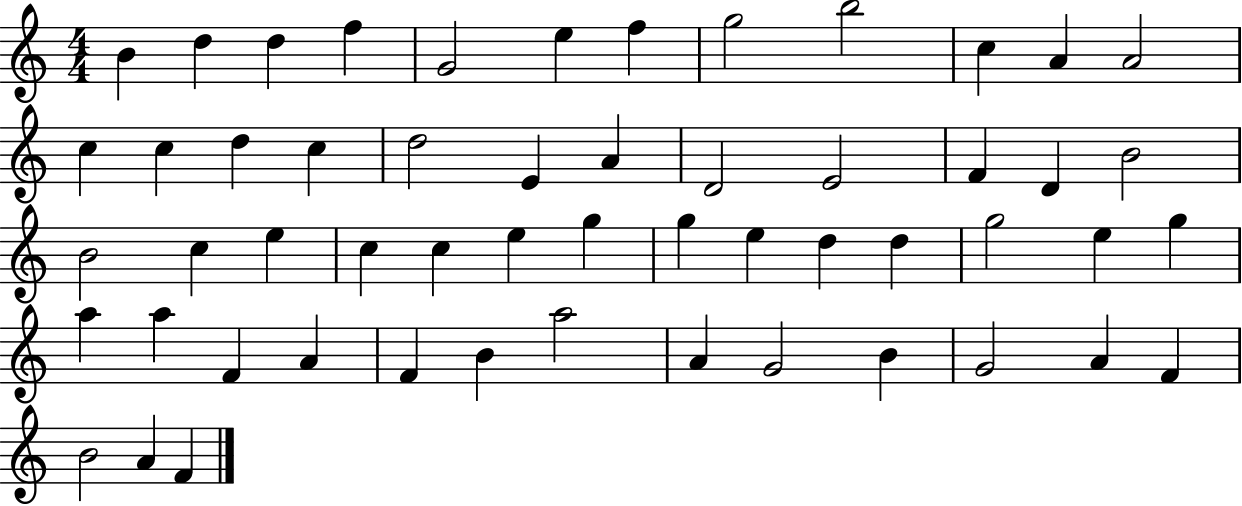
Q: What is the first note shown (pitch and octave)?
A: B4